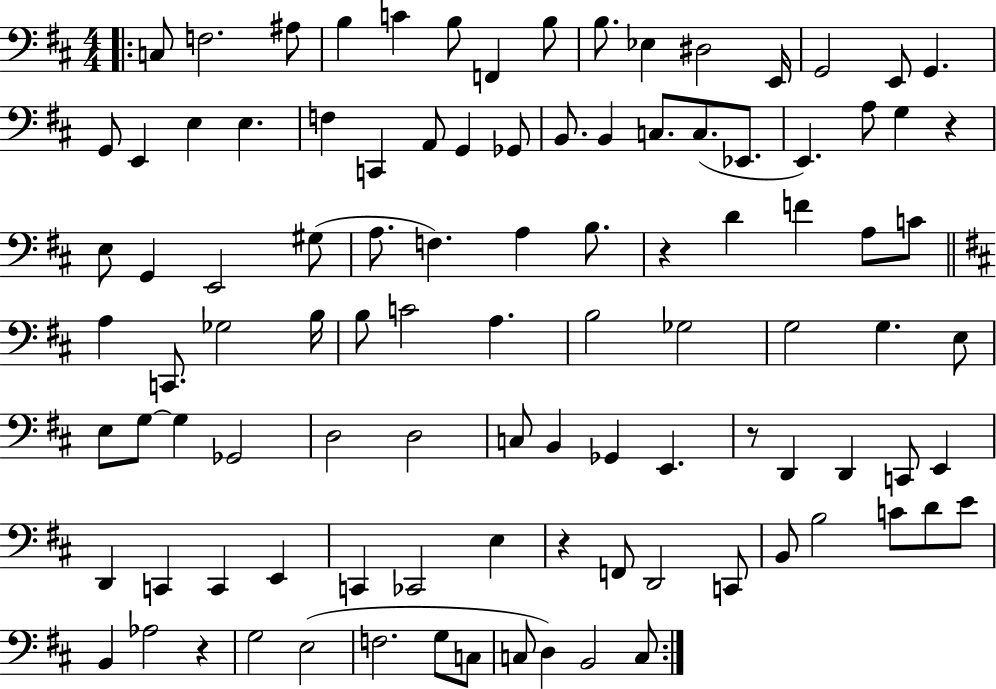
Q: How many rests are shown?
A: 5